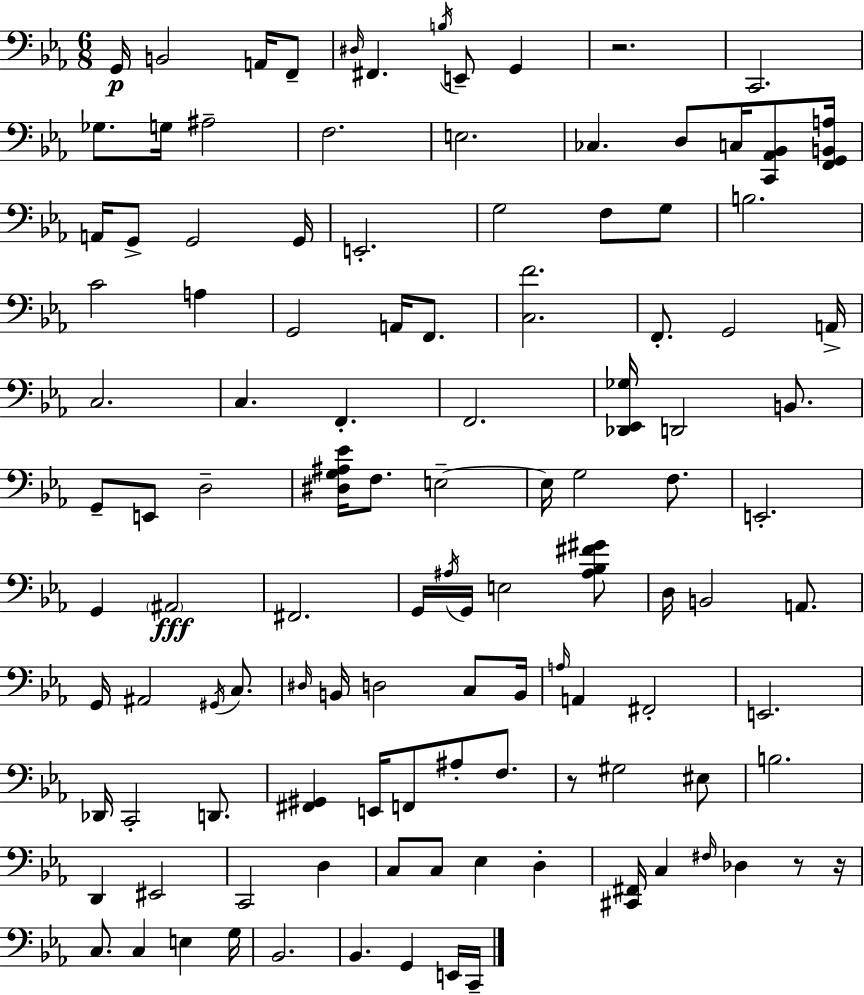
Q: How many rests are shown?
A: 4